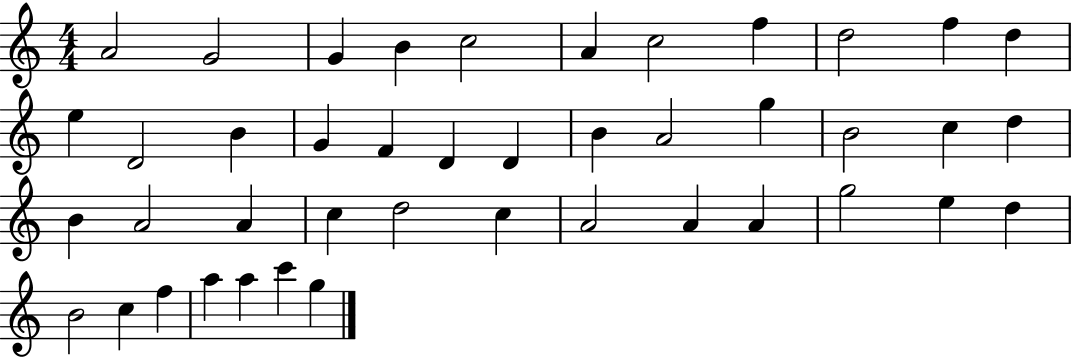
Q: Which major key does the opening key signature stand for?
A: C major